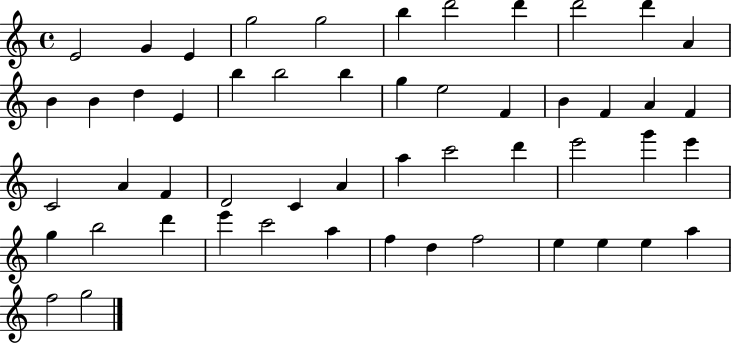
E4/h G4/q E4/q G5/h G5/h B5/q D6/h D6/q D6/h D6/q A4/q B4/q B4/q D5/q E4/q B5/q B5/h B5/q G5/q E5/h F4/q B4/q F4/q A4/q F4/q C4/h A4/q F4/q D4/h C4/q A4/q A5/q C6/h D6/q E6/h G6/q E6/q G5/q B5/h D6/q E6/q C6/h A5/q F5/q D5/q F5/h E5/q E5/q E5/q A5/q F5/h G5/h